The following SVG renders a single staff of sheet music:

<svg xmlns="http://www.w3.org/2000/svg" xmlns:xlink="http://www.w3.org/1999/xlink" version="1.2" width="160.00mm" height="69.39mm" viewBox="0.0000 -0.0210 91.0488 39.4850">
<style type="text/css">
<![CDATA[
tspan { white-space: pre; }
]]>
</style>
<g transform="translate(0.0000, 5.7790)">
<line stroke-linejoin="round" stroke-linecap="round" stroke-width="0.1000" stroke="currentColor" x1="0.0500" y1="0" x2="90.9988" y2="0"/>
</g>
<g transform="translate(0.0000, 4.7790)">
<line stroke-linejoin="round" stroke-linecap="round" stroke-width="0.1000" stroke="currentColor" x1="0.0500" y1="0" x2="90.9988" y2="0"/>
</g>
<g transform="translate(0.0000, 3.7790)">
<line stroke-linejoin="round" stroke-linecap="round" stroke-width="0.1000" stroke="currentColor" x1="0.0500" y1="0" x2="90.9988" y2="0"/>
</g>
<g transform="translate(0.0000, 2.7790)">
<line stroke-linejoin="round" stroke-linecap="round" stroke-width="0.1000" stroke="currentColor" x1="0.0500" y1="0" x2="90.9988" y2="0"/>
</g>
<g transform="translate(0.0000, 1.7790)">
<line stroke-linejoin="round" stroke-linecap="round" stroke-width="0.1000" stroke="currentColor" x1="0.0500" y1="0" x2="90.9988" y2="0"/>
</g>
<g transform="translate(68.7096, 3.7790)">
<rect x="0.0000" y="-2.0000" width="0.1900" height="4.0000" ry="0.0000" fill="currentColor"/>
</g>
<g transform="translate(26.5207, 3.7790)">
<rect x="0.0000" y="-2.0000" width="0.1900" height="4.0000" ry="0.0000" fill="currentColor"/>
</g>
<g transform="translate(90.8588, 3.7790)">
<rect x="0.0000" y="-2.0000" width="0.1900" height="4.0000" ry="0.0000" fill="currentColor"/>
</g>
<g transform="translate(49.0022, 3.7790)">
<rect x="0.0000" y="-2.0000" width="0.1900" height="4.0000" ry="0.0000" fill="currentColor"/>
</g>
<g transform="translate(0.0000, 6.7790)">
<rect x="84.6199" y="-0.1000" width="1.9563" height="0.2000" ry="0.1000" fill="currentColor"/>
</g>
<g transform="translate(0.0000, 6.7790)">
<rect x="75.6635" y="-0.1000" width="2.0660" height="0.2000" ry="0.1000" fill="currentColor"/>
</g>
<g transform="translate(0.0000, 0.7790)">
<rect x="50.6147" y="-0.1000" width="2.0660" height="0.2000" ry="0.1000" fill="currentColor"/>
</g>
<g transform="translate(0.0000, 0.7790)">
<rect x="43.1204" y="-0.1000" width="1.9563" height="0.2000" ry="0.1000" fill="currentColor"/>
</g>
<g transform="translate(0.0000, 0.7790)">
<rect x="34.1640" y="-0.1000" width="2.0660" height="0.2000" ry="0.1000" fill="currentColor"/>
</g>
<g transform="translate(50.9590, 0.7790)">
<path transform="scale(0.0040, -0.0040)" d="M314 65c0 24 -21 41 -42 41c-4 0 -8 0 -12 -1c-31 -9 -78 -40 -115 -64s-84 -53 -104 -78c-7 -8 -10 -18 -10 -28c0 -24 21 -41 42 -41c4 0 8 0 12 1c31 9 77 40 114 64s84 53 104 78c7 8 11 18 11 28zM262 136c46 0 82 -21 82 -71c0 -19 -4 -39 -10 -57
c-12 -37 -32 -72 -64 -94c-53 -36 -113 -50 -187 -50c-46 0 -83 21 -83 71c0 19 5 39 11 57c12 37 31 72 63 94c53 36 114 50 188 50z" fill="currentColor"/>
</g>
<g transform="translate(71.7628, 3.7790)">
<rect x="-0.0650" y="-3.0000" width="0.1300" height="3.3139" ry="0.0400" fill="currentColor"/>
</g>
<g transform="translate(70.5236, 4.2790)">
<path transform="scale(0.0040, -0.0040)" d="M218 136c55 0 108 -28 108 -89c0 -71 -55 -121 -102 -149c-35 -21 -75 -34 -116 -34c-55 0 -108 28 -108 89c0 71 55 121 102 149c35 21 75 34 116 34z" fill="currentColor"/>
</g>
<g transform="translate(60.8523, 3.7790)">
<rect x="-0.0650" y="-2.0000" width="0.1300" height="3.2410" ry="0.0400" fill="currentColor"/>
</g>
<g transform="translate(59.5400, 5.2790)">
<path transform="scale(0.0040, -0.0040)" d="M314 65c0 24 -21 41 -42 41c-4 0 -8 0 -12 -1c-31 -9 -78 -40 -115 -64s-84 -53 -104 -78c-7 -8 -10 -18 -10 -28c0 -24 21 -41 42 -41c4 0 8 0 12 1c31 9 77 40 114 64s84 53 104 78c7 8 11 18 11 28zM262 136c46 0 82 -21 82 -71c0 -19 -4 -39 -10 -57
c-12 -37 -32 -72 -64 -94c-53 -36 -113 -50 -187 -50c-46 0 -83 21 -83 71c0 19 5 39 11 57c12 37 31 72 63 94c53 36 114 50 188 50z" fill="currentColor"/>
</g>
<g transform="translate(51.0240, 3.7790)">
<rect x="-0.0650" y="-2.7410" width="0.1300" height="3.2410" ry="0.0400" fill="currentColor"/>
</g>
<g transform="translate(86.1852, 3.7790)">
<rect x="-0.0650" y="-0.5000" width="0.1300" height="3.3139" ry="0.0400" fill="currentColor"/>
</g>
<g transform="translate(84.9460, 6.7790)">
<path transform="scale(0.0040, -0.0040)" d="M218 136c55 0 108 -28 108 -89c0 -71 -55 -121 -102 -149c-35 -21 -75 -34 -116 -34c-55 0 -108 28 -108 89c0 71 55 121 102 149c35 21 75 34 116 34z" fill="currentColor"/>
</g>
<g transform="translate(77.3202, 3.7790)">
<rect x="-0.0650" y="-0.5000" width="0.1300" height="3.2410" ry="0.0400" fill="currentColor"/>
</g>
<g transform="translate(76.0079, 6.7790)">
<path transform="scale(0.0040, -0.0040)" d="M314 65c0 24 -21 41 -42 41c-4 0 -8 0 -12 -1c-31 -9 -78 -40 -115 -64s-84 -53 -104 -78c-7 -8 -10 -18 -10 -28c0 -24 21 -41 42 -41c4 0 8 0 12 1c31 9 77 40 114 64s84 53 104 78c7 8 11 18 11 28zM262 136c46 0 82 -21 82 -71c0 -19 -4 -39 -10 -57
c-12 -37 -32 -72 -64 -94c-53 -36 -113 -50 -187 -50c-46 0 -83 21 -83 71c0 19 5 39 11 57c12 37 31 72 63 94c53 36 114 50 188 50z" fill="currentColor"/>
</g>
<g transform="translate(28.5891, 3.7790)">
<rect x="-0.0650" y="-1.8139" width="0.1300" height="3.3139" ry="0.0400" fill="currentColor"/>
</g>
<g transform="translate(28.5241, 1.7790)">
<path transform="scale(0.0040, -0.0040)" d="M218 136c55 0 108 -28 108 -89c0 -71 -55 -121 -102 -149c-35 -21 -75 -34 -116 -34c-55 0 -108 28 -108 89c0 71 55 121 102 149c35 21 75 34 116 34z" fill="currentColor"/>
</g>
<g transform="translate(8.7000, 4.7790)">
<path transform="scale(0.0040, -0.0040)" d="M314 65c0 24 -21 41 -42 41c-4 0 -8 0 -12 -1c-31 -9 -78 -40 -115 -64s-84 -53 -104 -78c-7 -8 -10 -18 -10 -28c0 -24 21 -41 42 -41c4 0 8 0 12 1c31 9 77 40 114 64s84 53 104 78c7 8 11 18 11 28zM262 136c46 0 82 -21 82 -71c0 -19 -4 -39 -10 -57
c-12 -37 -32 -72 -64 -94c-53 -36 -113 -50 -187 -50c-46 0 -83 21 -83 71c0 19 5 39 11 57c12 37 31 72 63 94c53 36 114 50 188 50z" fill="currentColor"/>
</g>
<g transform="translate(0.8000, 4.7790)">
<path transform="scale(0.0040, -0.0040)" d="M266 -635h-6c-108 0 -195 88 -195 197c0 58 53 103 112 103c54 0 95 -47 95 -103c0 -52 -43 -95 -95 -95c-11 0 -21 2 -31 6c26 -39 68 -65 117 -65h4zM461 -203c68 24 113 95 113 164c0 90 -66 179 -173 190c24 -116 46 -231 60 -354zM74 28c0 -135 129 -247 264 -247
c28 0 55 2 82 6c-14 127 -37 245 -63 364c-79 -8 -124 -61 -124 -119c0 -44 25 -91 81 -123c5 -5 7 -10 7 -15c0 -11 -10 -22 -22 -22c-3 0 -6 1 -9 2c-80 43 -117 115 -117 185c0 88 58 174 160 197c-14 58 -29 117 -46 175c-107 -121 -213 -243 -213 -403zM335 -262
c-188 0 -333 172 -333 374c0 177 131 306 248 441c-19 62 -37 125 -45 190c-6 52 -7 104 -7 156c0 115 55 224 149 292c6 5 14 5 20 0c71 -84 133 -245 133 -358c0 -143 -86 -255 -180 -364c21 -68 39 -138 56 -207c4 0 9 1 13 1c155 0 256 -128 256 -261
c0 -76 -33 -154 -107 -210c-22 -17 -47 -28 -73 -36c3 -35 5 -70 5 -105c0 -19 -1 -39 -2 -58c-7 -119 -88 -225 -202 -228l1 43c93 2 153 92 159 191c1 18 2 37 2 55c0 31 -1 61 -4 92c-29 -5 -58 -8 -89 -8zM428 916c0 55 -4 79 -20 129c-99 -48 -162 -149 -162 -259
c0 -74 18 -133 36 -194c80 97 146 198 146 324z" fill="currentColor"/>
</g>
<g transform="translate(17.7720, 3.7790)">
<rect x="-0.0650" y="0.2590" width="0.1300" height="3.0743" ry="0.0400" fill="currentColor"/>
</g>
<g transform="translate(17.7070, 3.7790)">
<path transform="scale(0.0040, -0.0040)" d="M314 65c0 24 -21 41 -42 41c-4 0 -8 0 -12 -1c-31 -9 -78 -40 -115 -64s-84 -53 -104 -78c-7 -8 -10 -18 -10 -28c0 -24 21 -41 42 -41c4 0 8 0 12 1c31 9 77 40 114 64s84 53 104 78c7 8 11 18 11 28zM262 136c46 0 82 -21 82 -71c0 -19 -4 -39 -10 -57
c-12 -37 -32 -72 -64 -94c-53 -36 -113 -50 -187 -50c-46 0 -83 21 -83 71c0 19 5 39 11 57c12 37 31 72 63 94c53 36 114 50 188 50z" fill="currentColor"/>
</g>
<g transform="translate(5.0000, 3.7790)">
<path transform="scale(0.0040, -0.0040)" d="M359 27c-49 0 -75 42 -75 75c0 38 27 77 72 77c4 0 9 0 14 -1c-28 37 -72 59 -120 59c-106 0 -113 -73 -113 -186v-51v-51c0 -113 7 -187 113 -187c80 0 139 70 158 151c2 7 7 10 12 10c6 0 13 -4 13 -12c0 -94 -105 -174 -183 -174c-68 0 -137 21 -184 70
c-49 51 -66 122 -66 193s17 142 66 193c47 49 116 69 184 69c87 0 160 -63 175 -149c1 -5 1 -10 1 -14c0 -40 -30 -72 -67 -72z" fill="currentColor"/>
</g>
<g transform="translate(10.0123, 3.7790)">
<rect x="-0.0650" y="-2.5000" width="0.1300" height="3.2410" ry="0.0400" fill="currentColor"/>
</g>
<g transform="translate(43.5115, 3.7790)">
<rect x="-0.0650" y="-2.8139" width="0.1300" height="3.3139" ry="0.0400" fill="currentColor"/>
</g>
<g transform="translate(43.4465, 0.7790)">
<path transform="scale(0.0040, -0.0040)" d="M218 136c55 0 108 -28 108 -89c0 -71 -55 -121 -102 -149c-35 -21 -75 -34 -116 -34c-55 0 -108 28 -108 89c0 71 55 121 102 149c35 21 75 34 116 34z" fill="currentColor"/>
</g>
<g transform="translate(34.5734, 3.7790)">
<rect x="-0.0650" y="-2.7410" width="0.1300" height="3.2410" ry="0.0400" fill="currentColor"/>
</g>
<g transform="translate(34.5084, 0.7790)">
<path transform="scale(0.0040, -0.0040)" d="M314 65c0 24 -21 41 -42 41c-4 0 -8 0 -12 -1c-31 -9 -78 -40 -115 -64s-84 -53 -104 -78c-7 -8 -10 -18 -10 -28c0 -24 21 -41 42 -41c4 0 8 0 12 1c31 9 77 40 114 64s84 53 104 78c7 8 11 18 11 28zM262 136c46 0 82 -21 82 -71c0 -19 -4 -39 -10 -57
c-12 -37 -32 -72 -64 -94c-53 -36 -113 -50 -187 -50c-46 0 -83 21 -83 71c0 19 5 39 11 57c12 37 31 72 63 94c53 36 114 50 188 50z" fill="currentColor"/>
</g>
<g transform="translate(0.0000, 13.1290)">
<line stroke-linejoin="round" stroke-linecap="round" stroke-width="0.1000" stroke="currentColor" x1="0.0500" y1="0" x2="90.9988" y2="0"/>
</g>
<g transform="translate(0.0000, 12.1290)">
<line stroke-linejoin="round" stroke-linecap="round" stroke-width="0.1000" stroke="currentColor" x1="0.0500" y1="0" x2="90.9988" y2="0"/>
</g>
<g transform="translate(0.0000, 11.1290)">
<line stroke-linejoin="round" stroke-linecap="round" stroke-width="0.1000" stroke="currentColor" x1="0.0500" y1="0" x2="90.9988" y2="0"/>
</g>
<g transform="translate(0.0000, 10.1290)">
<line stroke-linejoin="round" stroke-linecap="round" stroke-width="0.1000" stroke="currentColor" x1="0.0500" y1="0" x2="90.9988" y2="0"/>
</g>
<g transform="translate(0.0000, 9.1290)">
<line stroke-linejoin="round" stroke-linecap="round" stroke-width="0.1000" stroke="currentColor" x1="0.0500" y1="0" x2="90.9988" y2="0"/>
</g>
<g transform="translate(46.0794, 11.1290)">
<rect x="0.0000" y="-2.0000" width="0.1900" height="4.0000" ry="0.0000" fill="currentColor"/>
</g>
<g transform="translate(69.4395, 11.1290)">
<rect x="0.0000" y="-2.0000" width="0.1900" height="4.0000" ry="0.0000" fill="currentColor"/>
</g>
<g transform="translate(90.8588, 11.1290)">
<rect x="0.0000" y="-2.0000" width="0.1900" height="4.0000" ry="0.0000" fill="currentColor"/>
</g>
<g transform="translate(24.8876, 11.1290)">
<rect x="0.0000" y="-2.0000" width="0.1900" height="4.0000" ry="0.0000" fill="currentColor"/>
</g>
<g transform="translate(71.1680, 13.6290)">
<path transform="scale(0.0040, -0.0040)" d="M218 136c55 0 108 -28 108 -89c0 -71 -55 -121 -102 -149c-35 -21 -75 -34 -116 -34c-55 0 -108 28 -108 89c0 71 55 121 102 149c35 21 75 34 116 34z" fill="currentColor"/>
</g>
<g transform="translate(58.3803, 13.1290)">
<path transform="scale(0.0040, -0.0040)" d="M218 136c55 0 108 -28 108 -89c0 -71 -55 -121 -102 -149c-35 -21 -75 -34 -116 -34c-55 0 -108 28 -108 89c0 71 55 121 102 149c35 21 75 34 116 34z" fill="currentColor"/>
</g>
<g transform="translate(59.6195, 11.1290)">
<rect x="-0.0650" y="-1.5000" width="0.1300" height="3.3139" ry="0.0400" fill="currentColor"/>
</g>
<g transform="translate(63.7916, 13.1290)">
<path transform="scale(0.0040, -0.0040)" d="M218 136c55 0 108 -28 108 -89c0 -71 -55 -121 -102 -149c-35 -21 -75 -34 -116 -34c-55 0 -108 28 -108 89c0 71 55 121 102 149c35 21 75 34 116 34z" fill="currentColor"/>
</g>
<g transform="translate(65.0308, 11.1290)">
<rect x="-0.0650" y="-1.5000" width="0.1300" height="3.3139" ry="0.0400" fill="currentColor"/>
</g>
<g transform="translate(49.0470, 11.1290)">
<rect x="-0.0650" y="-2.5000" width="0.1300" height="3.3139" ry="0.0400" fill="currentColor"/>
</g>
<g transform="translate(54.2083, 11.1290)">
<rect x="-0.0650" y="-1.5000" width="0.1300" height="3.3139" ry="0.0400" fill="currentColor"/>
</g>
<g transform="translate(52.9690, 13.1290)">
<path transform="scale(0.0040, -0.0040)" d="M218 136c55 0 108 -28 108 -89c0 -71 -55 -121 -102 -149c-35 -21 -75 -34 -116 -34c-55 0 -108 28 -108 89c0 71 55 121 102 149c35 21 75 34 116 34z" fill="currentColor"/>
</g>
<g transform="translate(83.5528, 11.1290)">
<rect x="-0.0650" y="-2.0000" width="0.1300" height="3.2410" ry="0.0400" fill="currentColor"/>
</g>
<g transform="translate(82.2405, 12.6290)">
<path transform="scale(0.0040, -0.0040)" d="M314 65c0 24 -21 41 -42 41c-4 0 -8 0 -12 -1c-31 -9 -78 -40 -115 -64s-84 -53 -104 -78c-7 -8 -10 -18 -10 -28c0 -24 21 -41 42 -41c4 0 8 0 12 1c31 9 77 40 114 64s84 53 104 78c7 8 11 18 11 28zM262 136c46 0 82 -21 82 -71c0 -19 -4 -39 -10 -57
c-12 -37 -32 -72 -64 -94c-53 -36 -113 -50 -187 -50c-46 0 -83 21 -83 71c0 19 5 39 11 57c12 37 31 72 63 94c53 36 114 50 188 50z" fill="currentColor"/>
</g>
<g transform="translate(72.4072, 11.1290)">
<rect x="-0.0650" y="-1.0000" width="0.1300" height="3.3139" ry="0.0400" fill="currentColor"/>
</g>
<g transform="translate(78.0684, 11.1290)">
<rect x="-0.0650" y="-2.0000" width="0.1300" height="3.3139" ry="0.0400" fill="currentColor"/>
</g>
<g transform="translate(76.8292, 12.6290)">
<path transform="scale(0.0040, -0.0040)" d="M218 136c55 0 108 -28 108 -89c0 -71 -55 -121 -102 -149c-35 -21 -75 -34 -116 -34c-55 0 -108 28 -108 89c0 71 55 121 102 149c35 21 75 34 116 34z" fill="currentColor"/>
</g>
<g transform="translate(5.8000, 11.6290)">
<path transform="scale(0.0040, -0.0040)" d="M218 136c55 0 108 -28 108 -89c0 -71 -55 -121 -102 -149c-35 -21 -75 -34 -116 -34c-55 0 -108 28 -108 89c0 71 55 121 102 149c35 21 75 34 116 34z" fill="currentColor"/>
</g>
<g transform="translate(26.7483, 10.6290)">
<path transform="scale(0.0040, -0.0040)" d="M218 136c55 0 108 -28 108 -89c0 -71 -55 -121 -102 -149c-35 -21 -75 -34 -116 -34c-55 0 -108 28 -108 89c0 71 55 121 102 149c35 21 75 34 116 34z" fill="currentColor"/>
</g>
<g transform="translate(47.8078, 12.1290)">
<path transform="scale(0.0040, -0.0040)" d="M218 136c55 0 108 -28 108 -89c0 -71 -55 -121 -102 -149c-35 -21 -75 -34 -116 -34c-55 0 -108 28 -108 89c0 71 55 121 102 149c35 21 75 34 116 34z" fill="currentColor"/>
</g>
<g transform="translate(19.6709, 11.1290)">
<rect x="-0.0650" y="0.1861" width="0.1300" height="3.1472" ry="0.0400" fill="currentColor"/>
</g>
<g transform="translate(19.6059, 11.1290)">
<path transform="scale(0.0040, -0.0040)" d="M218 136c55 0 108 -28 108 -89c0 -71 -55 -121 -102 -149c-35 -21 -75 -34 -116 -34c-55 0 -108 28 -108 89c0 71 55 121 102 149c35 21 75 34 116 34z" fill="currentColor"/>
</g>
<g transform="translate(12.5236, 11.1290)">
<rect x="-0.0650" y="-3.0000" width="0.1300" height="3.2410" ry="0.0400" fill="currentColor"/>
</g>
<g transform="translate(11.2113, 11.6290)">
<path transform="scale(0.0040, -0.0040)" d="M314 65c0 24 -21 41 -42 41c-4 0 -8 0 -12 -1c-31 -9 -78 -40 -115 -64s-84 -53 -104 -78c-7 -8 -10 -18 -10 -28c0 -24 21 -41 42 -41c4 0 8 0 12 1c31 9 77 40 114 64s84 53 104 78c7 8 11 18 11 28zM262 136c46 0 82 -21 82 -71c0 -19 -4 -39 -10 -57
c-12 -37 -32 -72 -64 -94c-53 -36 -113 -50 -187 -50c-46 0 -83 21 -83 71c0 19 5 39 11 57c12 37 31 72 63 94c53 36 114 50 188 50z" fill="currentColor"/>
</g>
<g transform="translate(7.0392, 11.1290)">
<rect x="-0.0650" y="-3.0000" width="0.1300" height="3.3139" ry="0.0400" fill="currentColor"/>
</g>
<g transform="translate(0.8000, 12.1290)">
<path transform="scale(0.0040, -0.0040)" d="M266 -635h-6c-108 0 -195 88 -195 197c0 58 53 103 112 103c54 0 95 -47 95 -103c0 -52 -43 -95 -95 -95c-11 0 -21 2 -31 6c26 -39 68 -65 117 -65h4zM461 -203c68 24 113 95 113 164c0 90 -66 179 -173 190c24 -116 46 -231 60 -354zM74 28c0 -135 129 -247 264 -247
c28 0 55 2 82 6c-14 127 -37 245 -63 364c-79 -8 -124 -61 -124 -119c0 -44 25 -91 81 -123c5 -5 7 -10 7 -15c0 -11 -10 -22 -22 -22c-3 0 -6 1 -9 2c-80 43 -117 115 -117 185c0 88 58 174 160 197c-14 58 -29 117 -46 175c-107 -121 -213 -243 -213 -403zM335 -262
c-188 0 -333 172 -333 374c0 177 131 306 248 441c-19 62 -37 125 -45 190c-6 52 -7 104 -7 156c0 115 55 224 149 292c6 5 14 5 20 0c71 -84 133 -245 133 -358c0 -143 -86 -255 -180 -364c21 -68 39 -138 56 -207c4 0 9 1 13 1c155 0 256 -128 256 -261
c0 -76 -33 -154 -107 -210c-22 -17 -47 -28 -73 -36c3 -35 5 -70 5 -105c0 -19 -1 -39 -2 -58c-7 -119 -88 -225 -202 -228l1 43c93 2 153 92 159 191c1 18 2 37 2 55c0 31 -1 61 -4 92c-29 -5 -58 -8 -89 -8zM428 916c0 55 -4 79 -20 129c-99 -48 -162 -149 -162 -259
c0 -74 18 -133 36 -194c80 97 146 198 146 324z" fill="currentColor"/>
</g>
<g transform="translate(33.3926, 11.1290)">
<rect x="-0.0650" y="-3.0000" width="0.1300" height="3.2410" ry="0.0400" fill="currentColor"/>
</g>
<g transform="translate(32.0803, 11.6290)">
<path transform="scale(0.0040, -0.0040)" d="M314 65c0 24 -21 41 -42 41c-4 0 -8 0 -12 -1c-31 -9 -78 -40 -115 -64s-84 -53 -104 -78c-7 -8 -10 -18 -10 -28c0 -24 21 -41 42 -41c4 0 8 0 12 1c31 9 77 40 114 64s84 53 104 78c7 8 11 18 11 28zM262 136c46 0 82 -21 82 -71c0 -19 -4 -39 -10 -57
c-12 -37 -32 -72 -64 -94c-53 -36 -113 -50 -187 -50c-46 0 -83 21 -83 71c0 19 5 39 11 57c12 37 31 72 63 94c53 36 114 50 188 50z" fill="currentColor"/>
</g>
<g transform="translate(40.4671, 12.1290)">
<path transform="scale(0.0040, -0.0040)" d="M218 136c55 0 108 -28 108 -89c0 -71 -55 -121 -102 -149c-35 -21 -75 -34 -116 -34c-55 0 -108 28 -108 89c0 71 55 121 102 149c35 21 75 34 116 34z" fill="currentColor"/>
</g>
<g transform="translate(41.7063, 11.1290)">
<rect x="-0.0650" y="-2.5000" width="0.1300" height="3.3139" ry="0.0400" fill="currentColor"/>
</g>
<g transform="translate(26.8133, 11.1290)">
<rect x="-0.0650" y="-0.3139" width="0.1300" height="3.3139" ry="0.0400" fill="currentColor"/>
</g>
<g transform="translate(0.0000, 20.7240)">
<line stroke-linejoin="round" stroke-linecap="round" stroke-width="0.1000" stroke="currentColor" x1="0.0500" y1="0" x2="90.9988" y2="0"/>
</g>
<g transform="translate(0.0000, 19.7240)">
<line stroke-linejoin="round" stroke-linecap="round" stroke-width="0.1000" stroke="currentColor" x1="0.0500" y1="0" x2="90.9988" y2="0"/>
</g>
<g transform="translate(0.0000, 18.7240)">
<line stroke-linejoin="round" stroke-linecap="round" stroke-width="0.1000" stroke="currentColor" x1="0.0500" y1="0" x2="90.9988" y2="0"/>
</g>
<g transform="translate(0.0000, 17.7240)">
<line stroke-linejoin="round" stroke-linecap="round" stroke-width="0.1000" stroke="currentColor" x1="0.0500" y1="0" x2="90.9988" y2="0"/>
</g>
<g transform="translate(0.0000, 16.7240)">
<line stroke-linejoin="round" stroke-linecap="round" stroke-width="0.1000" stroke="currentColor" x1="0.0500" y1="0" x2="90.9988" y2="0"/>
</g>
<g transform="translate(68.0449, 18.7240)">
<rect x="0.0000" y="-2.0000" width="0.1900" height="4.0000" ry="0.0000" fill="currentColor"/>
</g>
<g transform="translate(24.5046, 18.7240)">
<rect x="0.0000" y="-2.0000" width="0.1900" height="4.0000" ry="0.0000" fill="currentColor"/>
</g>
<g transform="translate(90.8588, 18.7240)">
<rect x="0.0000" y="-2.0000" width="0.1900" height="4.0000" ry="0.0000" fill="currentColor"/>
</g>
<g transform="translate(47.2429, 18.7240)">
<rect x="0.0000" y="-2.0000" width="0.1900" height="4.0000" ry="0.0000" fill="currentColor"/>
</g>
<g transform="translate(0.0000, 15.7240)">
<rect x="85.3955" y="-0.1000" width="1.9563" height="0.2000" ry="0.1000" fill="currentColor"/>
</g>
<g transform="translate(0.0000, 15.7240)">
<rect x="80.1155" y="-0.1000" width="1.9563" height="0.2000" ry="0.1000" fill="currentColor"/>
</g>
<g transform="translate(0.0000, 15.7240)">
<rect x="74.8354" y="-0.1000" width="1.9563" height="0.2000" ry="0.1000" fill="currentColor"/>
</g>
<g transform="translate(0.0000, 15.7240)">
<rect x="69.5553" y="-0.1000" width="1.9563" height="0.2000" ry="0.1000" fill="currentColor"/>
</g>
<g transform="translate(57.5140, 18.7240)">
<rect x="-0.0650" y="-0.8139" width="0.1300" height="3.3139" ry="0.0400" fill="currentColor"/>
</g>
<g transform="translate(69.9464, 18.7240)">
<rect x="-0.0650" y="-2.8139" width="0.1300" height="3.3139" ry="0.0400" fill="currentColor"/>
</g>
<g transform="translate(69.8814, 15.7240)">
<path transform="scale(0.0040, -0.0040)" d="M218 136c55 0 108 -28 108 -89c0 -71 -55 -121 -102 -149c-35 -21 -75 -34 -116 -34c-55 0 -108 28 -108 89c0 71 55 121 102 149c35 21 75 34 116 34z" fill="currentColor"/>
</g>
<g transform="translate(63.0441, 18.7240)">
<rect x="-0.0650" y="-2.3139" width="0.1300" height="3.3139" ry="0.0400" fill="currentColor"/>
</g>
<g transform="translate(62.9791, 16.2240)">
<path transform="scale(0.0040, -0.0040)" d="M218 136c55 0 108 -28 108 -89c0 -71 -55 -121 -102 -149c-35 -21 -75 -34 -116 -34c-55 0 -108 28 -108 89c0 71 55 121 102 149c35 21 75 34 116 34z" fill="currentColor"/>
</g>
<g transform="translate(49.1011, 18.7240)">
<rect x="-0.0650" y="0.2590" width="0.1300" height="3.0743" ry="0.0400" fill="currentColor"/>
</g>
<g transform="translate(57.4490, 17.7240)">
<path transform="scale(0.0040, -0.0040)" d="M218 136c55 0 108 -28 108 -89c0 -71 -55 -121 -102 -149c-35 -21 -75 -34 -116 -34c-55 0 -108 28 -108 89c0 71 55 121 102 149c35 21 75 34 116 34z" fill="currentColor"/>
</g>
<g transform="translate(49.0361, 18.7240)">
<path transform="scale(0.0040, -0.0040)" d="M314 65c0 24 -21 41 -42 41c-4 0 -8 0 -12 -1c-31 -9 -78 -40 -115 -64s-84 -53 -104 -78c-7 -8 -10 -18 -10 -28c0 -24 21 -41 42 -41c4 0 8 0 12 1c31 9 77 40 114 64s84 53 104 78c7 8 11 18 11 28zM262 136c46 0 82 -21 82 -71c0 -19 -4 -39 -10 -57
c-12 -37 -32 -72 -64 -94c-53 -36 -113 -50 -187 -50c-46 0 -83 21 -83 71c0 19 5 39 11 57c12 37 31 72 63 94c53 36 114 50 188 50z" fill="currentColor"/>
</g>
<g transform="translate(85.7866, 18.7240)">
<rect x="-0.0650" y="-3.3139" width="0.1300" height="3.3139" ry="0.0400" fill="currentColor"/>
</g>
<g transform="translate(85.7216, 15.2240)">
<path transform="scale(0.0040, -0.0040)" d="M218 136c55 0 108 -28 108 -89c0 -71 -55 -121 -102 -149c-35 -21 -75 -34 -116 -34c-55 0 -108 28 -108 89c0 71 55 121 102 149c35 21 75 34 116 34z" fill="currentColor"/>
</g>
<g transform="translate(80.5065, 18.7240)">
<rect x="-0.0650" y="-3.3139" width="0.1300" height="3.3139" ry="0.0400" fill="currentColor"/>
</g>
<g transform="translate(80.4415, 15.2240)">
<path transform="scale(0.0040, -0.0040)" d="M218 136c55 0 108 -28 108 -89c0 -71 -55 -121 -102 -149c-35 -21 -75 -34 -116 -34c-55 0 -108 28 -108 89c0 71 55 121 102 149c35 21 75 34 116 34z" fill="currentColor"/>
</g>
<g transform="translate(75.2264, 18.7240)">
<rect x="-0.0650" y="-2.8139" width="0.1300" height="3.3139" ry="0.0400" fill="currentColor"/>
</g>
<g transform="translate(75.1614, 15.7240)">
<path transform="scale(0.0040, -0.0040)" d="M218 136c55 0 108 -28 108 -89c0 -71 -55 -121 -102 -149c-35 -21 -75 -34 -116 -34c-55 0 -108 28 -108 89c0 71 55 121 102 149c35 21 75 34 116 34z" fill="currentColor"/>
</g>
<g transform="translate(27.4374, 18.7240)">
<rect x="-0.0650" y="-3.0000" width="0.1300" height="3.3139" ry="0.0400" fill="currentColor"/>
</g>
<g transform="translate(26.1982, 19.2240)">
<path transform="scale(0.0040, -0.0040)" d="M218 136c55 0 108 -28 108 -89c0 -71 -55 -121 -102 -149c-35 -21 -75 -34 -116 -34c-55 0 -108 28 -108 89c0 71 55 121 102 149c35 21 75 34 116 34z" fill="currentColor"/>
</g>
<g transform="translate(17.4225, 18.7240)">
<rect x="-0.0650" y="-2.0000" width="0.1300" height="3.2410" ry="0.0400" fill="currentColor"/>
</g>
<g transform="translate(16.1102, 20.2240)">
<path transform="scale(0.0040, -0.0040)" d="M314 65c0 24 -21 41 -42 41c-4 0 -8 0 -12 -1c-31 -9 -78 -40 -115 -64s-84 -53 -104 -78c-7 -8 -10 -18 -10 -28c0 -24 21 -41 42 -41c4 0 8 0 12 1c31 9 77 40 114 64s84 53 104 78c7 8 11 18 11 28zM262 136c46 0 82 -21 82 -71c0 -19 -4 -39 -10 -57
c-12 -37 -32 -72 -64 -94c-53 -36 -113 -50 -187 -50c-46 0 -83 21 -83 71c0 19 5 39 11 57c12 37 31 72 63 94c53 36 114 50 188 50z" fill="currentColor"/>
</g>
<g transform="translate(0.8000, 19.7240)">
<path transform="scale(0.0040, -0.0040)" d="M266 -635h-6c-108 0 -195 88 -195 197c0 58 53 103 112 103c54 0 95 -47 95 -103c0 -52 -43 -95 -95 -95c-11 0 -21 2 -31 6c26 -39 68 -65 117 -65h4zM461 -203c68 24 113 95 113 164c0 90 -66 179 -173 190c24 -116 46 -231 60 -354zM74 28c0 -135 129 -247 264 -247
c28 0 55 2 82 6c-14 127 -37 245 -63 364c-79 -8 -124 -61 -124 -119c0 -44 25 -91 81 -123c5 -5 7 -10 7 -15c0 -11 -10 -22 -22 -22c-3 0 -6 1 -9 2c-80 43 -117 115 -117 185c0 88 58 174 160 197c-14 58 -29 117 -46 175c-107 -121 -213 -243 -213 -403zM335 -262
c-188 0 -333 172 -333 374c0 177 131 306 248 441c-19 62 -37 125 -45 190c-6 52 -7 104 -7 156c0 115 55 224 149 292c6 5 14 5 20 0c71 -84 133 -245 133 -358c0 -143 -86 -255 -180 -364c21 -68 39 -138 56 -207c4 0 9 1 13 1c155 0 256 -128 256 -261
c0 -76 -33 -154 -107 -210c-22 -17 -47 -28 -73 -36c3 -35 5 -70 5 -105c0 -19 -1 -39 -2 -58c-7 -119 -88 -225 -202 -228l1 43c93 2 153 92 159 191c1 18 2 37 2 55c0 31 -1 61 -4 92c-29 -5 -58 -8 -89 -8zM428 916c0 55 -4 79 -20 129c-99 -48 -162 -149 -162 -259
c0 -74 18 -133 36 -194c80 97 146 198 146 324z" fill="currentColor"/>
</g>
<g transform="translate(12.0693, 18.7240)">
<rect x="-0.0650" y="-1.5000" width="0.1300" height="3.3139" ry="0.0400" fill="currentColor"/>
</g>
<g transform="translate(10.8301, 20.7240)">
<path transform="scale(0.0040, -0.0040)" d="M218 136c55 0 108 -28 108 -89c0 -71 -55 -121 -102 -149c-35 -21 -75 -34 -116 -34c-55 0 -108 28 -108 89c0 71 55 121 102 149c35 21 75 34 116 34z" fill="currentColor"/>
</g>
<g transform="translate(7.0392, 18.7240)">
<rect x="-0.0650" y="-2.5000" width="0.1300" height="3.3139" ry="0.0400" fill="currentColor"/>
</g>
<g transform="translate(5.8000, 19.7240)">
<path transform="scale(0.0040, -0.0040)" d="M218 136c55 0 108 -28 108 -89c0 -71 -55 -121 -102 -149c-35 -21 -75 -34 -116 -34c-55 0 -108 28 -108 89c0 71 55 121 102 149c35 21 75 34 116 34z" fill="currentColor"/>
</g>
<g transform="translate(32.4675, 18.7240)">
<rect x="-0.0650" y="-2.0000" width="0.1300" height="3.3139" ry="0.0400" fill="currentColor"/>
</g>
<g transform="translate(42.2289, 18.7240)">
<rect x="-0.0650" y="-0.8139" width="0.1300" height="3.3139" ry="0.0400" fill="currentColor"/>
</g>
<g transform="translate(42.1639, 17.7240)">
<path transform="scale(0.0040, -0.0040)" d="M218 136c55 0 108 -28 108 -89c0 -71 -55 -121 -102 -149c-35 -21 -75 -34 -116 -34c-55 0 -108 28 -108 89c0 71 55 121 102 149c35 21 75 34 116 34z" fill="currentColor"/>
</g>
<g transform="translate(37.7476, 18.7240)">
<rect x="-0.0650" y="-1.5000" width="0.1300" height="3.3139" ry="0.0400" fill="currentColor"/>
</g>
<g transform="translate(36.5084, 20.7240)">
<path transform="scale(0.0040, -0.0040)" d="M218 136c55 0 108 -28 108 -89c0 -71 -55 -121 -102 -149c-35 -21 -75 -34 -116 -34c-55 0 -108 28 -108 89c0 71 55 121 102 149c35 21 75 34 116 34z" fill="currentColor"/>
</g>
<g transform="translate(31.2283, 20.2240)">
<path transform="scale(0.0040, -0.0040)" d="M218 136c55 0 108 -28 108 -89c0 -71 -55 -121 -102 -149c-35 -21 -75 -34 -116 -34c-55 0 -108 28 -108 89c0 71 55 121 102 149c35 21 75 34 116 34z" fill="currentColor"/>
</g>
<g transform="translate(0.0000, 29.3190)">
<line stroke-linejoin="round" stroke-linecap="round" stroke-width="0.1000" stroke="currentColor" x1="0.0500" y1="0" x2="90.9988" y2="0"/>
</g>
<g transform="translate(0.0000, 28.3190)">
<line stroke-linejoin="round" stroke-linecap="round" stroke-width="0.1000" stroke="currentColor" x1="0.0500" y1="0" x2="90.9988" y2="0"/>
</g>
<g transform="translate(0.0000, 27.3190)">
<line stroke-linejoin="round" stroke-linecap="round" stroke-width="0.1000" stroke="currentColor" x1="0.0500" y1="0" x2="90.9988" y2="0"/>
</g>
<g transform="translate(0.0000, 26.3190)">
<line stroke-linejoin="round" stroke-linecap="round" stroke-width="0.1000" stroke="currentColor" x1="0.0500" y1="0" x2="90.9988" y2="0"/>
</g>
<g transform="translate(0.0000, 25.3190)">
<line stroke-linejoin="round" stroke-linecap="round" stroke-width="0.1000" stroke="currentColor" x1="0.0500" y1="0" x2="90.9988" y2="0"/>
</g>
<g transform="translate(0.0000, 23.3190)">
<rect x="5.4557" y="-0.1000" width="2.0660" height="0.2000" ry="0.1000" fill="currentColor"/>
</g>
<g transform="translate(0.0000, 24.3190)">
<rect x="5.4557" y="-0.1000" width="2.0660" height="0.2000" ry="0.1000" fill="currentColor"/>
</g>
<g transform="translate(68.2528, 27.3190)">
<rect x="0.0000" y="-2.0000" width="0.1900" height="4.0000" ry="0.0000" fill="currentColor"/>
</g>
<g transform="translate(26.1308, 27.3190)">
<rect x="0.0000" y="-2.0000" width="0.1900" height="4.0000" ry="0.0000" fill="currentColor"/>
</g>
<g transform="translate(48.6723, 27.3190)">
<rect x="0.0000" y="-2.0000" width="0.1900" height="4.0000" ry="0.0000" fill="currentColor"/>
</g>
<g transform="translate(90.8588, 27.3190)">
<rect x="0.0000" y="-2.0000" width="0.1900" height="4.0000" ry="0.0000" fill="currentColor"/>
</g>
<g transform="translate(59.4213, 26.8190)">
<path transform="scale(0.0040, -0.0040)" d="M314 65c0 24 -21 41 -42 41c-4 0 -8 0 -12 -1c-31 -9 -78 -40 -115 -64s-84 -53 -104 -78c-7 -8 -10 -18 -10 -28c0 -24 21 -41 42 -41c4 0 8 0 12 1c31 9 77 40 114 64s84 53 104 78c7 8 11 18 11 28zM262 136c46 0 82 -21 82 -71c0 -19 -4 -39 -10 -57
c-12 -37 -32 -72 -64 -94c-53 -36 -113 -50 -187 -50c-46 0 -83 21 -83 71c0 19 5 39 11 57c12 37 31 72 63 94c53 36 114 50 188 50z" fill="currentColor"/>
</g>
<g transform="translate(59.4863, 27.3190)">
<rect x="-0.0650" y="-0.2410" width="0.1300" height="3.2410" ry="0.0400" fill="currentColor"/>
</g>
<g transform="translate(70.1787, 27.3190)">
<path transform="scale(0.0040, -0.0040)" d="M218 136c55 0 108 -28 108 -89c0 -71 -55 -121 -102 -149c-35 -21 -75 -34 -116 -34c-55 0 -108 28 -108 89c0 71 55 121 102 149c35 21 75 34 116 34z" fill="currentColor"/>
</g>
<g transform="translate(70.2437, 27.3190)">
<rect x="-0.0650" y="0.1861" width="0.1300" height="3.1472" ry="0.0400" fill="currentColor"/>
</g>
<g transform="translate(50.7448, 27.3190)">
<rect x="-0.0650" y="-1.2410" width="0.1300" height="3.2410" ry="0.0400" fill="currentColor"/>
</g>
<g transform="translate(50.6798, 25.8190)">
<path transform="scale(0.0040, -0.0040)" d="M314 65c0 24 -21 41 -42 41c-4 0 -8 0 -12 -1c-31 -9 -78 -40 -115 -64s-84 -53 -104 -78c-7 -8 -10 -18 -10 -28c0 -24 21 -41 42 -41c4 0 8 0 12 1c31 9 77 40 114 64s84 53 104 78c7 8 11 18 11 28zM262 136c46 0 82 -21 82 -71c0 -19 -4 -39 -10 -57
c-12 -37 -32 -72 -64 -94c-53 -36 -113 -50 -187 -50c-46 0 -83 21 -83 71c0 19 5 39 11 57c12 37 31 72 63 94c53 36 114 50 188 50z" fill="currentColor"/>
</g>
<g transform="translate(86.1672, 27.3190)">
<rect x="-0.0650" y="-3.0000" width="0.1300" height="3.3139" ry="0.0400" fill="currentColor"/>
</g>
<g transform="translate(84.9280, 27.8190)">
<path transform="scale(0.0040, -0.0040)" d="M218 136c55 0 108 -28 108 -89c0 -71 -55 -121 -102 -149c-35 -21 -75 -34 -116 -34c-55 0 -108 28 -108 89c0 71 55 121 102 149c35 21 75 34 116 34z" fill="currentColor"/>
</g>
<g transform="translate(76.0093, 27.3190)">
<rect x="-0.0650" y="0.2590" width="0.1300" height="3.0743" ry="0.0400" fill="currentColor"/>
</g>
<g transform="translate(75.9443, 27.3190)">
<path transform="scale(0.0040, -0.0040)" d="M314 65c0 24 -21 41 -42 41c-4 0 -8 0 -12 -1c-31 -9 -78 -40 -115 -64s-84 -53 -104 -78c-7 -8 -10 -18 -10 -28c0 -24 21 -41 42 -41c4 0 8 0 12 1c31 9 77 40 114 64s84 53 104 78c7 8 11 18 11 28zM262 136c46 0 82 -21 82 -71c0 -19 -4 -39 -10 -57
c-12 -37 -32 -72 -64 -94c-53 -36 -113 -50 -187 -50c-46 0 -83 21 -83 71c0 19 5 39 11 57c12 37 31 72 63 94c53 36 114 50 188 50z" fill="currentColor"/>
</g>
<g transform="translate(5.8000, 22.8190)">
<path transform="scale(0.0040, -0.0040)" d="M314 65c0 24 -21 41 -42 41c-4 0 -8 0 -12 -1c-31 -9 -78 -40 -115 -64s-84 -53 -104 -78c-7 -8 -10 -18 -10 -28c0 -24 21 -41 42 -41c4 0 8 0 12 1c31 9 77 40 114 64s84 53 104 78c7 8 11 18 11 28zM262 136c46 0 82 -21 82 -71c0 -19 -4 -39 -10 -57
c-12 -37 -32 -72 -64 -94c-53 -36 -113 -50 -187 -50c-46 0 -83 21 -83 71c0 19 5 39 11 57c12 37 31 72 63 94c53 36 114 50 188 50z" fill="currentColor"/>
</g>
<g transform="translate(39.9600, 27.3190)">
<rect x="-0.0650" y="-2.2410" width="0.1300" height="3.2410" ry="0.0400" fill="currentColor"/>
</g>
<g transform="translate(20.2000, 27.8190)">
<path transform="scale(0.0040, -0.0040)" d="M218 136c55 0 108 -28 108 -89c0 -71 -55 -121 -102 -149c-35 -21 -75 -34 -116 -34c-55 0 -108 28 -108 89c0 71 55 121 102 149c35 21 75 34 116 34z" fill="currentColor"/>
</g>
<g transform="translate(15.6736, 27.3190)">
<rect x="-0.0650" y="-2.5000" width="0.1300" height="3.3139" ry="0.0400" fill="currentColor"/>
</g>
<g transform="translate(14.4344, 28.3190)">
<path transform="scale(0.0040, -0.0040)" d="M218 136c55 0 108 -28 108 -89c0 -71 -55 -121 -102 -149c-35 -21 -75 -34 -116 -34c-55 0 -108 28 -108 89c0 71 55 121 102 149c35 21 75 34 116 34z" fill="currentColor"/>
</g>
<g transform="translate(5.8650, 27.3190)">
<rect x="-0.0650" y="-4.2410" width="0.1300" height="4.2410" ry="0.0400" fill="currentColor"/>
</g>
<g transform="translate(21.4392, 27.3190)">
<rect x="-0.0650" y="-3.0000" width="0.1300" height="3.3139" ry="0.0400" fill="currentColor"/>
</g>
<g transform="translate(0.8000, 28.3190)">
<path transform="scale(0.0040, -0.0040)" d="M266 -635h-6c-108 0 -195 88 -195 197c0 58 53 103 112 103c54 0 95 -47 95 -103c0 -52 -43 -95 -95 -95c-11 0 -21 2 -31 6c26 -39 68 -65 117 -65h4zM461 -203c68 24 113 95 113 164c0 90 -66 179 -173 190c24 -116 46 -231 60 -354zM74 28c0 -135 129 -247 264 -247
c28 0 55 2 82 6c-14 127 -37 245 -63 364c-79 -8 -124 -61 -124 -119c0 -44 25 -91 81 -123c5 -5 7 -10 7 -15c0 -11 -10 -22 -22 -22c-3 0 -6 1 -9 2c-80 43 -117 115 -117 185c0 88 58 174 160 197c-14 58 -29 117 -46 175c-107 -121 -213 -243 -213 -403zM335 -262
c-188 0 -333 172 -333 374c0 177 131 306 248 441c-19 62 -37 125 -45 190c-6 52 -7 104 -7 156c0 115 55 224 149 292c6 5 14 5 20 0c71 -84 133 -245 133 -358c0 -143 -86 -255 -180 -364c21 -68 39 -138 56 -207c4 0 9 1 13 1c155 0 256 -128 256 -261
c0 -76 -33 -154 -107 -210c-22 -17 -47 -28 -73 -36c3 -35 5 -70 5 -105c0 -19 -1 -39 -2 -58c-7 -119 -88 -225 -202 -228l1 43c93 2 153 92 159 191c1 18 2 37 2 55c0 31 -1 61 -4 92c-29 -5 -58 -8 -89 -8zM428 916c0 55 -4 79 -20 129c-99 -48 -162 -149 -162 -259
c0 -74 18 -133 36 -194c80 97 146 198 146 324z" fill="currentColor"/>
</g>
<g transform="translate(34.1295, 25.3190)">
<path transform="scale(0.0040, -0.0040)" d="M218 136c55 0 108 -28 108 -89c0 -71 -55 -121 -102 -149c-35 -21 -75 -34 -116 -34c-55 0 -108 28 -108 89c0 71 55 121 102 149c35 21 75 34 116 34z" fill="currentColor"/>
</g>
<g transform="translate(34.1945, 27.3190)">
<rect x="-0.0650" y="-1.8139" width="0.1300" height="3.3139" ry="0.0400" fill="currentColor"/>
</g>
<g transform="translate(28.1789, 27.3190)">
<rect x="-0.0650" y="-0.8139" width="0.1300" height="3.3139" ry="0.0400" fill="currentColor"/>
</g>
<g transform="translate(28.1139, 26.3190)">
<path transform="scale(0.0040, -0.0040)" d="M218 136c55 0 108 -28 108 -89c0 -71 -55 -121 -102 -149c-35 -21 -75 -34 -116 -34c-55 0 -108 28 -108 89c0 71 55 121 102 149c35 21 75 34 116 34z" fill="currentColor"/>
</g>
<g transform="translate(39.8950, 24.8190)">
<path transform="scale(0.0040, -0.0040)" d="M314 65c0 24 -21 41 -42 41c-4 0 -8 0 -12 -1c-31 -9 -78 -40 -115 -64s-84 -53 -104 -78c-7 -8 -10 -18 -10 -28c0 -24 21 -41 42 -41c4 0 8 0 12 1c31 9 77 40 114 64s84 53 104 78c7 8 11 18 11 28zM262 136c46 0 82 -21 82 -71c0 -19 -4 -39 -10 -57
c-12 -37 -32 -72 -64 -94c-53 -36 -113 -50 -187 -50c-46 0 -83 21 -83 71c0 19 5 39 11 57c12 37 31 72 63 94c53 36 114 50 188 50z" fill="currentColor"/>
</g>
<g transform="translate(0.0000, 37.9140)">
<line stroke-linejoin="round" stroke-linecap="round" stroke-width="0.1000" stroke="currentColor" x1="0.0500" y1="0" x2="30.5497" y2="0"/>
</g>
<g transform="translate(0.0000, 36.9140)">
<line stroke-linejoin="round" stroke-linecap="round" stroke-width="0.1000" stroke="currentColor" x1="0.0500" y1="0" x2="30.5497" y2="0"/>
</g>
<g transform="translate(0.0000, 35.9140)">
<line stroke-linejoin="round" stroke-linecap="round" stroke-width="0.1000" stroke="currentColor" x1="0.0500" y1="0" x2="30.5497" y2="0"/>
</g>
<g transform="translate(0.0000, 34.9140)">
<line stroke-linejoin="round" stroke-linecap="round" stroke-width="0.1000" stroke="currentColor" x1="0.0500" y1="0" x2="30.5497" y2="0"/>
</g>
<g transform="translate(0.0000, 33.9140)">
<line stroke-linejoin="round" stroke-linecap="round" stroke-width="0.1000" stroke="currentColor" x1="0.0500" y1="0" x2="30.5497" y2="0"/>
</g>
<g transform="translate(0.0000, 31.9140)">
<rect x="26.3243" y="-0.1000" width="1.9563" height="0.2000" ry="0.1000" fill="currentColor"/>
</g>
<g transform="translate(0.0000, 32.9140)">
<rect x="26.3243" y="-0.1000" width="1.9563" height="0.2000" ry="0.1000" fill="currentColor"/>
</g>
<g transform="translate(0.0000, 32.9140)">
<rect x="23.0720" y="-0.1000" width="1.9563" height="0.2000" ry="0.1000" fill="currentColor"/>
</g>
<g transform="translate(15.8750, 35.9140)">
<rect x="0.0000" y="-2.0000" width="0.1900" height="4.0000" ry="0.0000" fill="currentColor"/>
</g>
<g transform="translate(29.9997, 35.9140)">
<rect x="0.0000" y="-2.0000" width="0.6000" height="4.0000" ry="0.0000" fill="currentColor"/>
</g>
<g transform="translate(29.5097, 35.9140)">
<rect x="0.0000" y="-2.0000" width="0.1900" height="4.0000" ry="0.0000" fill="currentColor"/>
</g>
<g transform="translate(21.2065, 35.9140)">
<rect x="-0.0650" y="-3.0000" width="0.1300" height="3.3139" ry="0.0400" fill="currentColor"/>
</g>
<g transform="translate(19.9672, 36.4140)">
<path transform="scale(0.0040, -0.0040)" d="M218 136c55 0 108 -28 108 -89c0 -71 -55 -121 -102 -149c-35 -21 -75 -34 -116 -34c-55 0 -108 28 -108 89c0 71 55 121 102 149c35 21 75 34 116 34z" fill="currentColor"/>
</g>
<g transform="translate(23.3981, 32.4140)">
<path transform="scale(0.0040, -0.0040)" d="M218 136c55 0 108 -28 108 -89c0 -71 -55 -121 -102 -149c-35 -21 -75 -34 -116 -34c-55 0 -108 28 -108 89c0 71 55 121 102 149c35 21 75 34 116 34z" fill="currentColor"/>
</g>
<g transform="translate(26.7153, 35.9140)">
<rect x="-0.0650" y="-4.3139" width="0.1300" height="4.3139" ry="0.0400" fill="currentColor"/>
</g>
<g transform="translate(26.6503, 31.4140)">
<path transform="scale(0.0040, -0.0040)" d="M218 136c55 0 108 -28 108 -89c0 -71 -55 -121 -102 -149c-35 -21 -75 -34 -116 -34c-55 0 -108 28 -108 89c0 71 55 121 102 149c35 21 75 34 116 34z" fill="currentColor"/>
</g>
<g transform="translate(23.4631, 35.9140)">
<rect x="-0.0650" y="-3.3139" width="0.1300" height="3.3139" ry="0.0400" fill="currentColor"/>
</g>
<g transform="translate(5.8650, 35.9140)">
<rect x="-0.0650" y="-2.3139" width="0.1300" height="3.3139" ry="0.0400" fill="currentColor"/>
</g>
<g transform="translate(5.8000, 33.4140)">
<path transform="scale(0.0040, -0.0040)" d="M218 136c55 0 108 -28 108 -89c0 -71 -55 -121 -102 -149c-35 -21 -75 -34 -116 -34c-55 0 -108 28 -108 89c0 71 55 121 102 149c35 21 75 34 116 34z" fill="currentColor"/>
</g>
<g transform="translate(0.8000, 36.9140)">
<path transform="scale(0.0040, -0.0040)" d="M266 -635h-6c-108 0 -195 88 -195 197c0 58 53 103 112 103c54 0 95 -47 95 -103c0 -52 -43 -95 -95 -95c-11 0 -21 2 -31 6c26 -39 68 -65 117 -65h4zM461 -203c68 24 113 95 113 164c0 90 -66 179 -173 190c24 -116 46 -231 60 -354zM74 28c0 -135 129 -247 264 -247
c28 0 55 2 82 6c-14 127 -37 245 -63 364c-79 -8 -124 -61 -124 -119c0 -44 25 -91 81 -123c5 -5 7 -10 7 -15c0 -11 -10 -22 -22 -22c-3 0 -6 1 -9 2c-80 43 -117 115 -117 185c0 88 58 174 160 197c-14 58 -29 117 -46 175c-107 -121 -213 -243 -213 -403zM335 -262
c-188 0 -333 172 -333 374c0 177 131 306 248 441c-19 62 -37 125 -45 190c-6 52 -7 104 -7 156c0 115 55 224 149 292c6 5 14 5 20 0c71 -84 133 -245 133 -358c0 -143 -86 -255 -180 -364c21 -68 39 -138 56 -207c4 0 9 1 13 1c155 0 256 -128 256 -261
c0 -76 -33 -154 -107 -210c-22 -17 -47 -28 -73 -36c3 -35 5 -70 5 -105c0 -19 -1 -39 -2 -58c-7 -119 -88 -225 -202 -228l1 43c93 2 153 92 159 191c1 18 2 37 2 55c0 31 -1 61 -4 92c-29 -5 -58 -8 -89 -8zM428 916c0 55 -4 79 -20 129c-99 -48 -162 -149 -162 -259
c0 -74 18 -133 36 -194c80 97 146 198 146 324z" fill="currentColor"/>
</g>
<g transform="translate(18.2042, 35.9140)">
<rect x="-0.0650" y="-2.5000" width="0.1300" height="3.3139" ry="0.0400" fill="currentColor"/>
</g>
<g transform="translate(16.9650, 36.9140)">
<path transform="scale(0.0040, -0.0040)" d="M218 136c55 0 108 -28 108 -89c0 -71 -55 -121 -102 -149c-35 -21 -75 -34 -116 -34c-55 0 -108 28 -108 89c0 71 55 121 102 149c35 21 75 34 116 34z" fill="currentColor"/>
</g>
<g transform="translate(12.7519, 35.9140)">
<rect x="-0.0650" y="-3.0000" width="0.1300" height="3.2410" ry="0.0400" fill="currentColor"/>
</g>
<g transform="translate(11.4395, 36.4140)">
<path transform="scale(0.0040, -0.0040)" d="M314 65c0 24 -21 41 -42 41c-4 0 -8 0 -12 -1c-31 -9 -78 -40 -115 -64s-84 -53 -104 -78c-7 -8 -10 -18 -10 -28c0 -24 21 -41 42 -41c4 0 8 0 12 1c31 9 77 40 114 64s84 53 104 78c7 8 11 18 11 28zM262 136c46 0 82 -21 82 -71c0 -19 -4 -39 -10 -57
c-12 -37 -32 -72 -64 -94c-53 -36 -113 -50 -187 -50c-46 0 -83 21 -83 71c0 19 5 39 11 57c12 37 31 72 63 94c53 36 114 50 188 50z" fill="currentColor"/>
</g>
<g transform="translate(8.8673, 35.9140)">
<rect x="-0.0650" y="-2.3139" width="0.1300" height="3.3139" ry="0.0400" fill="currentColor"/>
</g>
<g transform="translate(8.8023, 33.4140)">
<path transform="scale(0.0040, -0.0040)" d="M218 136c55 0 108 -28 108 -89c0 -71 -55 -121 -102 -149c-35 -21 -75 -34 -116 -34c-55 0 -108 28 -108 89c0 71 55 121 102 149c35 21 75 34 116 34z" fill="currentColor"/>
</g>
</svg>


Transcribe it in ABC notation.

X:1
T:
M:C
L:1/8
K:C
G4 B4 | f2 a4 a2 | a4 F4 | A2 C4 C2 |
A2 A4 B2 | c2 A4 G2 | G2 E2 E2 E2 | D2 F2 F4 |
G2 E2 F4 | A2 F2 E2 d2 | B4 d2 g2 | a2 a2 b2 b2 |
d'4 G2 A2 | d2 f2 g4 | e4 c4 | B2 B4 A2 |
g2 g2 A4 | G2 A2 b2 d'2 |]